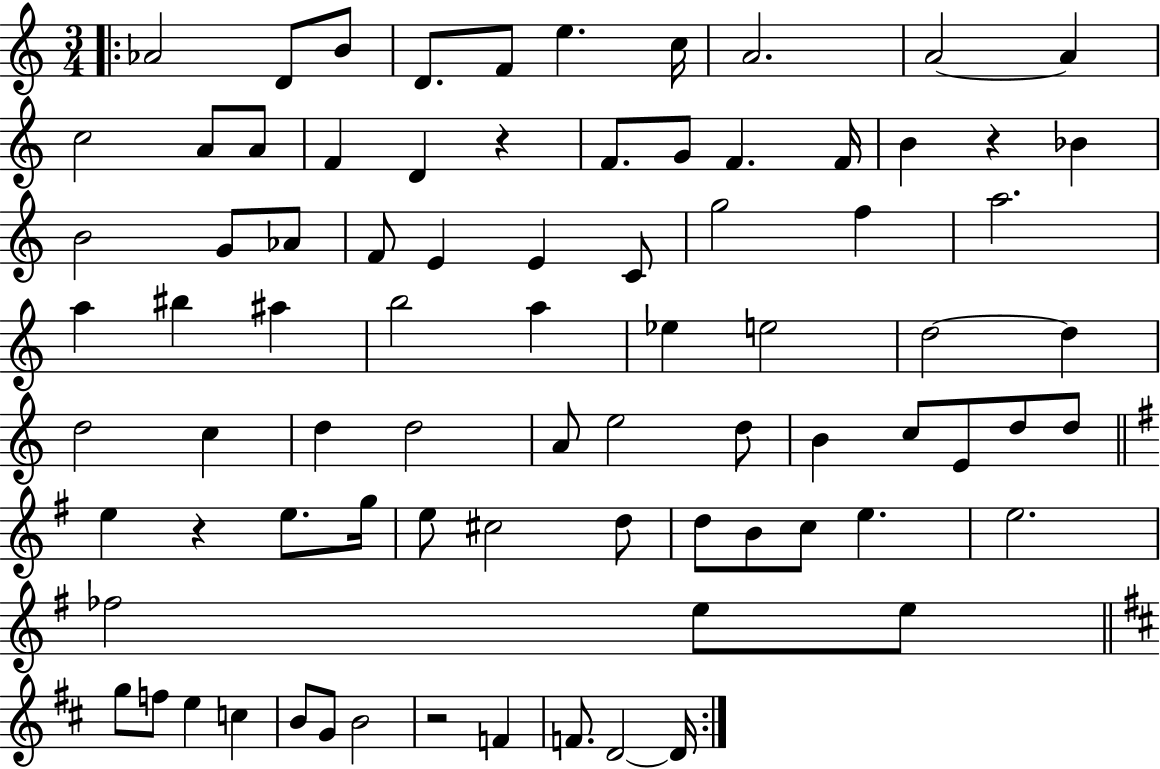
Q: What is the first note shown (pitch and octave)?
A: Ab4